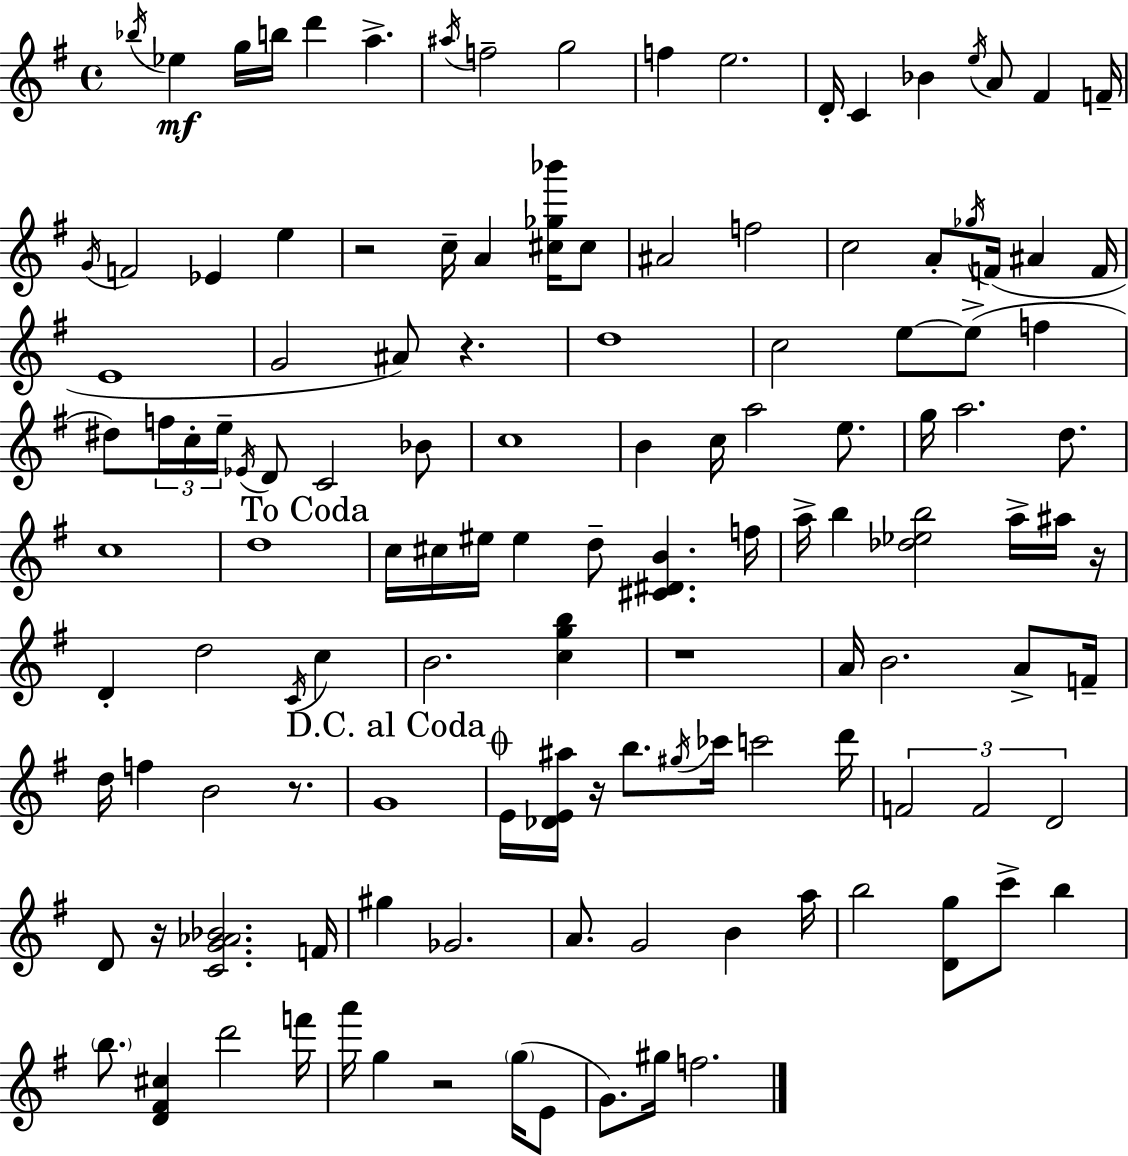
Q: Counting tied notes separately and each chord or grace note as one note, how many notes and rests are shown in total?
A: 128